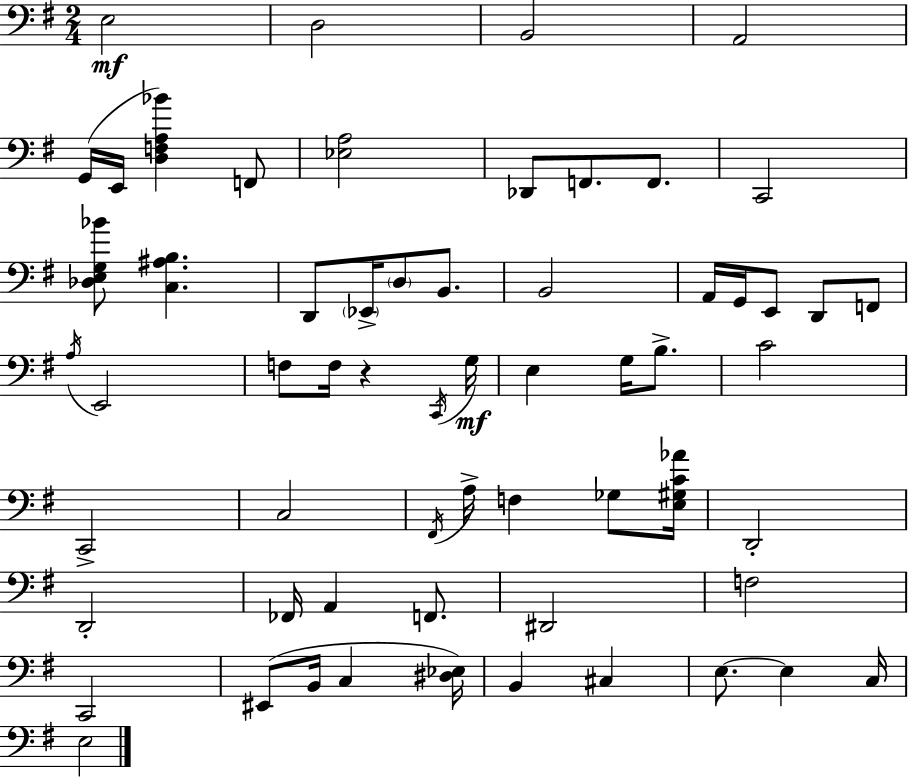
{
  \clef bass
  \numericTimeSignature
  \time 2/4
  \key g \major
  e2\mf | d2 | b,2 | a,2 | \break g,16( e,16 <d f a bes'>4) f,8 | <ees a>2 | des,8 f,8. f,8. | c,2 | \break <des e g bes'>8 <c ais b>4. | d,8 \parenthesize ees,16-> \parenthesize d8 b,8. | b,2 | a,16 g,16 e,8 d,8 f,8 | \break \acciaccatura { a16 } e,2 | f8 f16 r4 \acciaccatura { c,16 }\mf g16 | e4 g16 b8.-> | c'2 | \break c,2-> | c2 | \acciaccatura { fis,16 } a16-> f4 ges8 <e gis c' aes'>16 | d,2-. | \break d,2-. | fes,16 a,4 f,8. | dis,2 | f2 | \break c,2 | eis,8( b,16 c4 <dis ees>16) | b,4 cis4 | e8.~ e4 c16 | \break e2 | \bar "|."
}